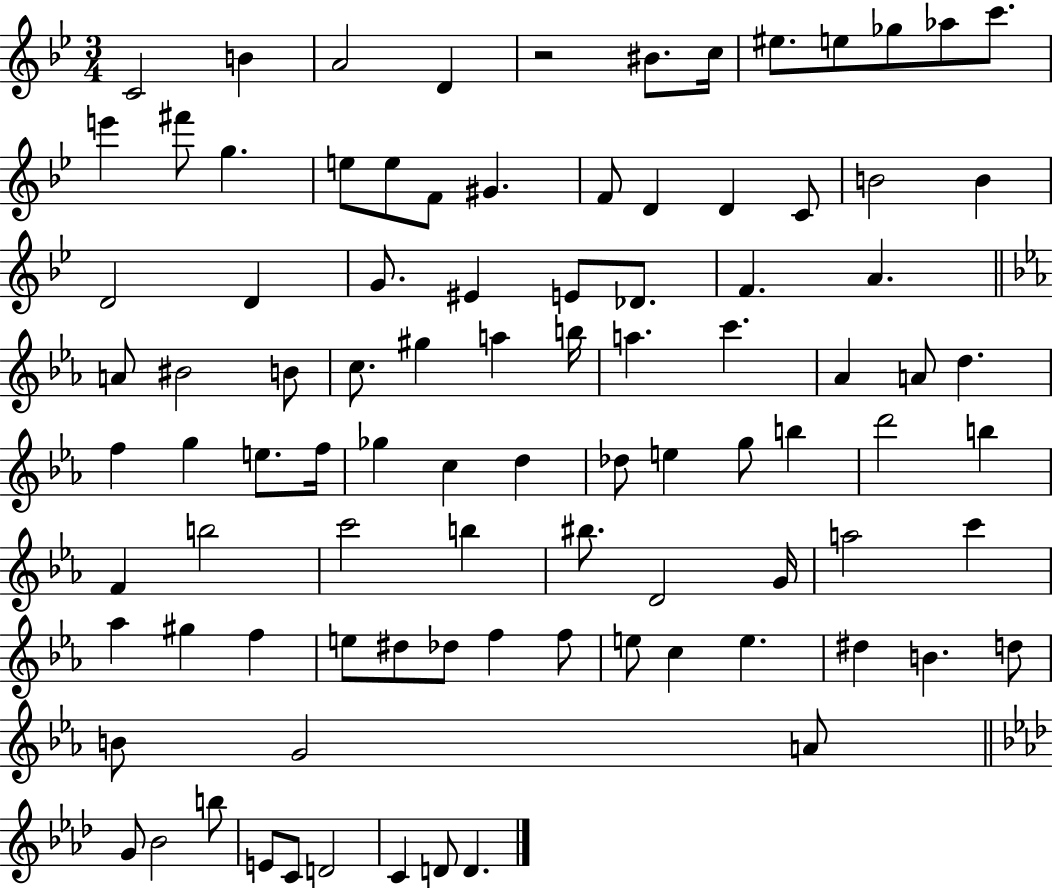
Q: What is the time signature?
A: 3/4